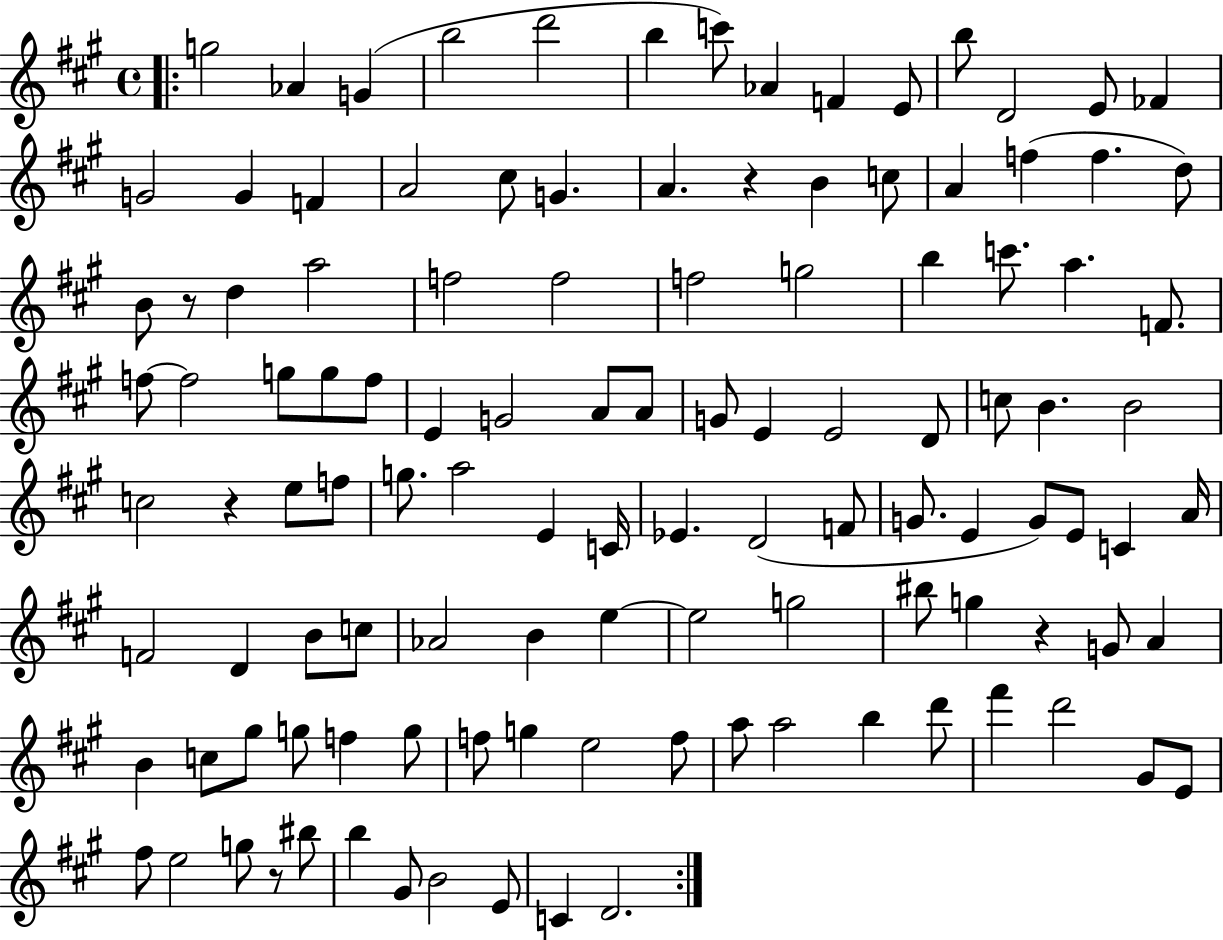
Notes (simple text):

G5/h Ab4/q G4/q B5/h D6/h B5/q C6/e Ab4/q F4/q E4/e B5/e D4/h E4/e Fb4/q G4/h G4/q F4/q A4/h C#5/e G4/q. A4/q. R/q B4/q C5/e A4/q F5/q F5/q. D5/e B4/e R/e D5/q A5/h F5/h F5/h F5/h G5/h B5/q C6/e. A5/q. F4/e. F5/e F5/h G5/e G5/e F5/e E4/q G4/h A4/e A4/e G4/e E4/q E4/h D4/e C5/e B4/q. B4/h C5/h R/q E5/e F5/e G5/e. A5/h E4/q C4/s Eb4/q. D4/h F4/e G4/e. E4/q G4/e E4/e C4/q A4/s F4/h D4/q B4/e C5/e Ab4/h B4/q E5/q E5/h G5/h B#5/e G5/q R/q G4/e A4/q B4/q C5/e G#5/e G5/e F5/q G5/e F5/e G5/q E5/h F5/e A5/e A5/h B5/q D6/e F#6/q D6/h G#4/e E4/e F#5/e E5/h G5/e R/e B#5/e B5/q G#4/e B4/h E4/e C4/q D4/h.